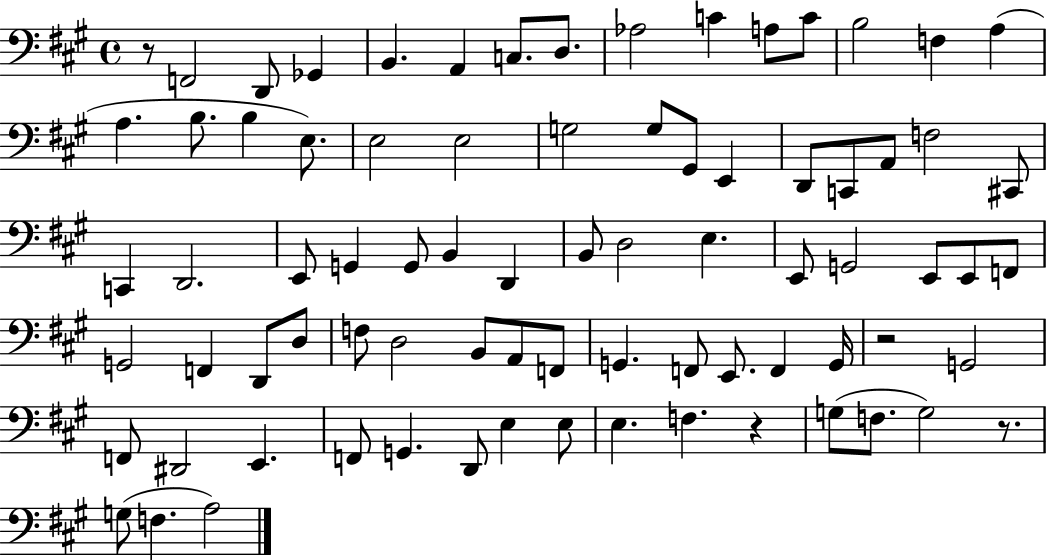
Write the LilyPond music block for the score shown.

{
  \clef bass
  \time 4/4
  \defaultTimeSignature
  \key a \major
  r8 f,2 d,8 ges,4 | b,4. a,4 c8. d8. | aes2 c'4 a8 c'8 | b2 f4 a4( | \break a4. b8. b4 e8.) | e2 e2 | g2 g8 gis,8 e,4 | d,8 c,8 a,8 f2 cis,8 | \break c,4 d,2. | e,8 g,4 g,8 b,4 d,4 | b,8 d2 e4. | e,8 g,2 e,8 e,8 f,8 | \break g,2 f,4 d,8 d8 | f8 d2 b,8 a,8 f,8 | g,4. f,8 e,8. f,4 g,16 | r2 g,2 | \break f,8 dis,2 e,4. | f,8 g,4. d,8 e4 e8 | e4. f4. r4 | g8( f8. g2) r8. | \break g8( f4. a2) | \bar "|."
}